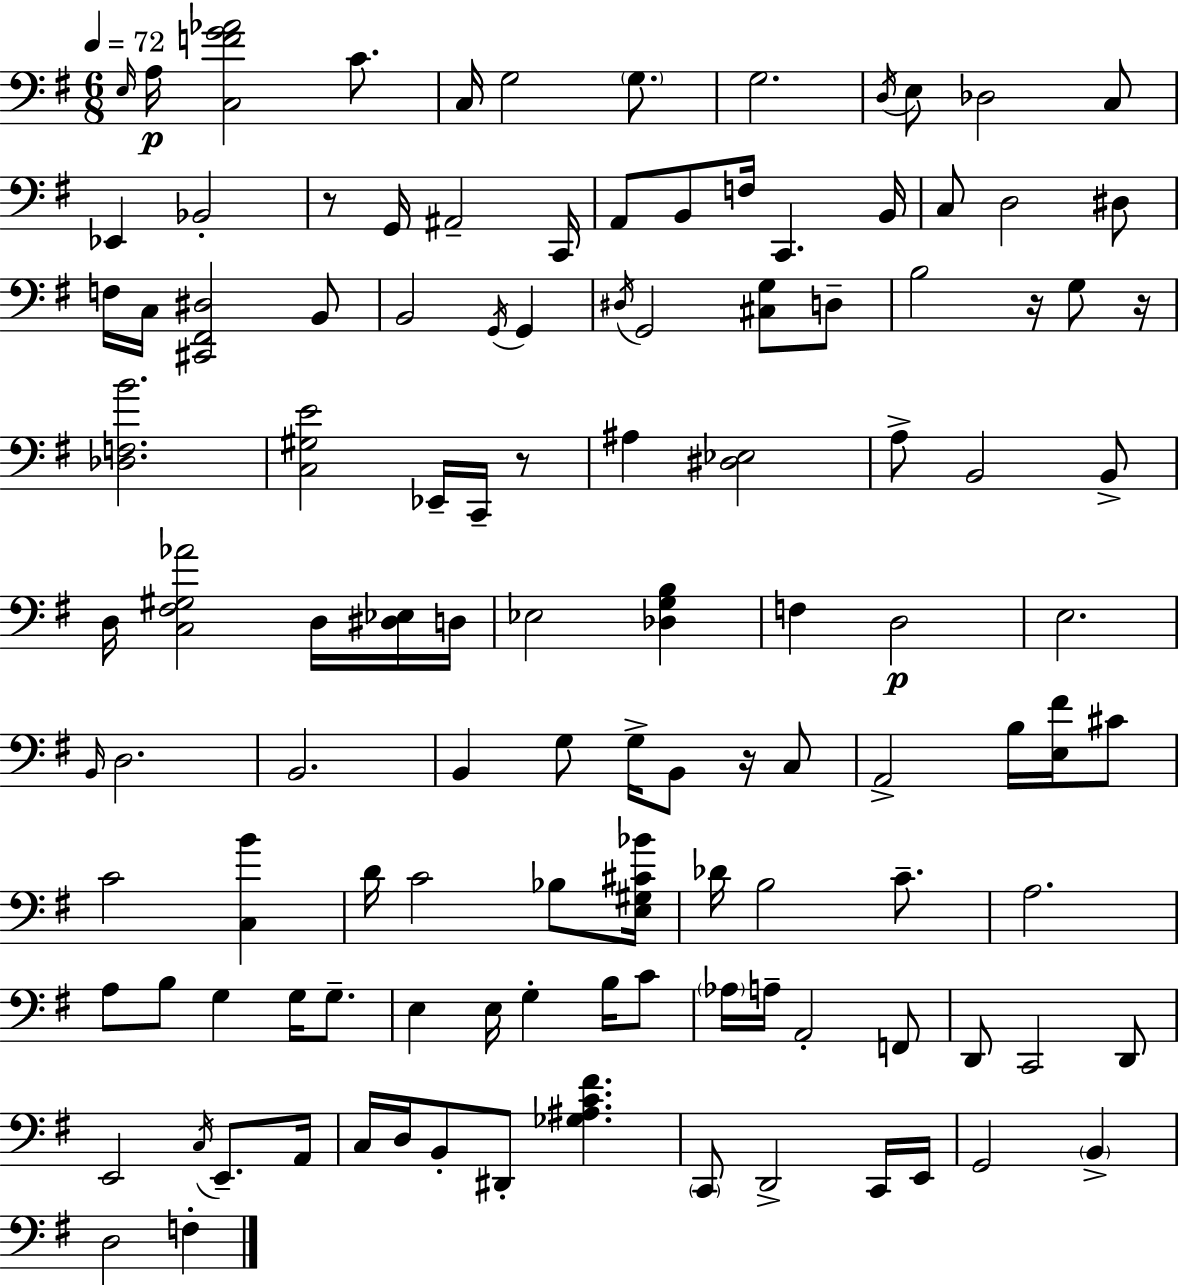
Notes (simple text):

{E3/s} A3/s [C3,F4,G4,Ab4]/h C4/e. C3/s G3/h G3/e. G3/h. {D3/s} E3/e Db3/h C3/e Eb2/q Bb2/h R/e G2/s A#2/h C2/s A2/e B2/e F3/s C2/q. B2/s C3/e D3/h D#3/e F3/s C3/s [C#2,F#2,D#3]/h B2/e B2/h {G2/s} G2/q {D#3/s} G2/h [C#3,G3]/e D3/e B3/h R/s G3/e R/s [Db3,F3,B4]/h. [C3,G#3,E4]/h Eb2/s C2/s R/e A#3/q [D#3,Eb3]/h A3/e B2/h B2/e D3/s [C3,F#3,G#3,Ab4]/h D3/s [D#3,Eb3]/s D3/s Eb3/h [Db3,G3,B3]/q F3/q D3/h E3/h. {B2/s} D3/h. B2/h. B2/q G3/e G3/s B2/e R/s C3/e A2/h B3/s [E3,F#4]/s C#4/e C4/h [C3,B4]/q D4/s C4/h Bb3/e [E3,G#3,C#4,Bb4]/s Db4/s B3/h C4/e. A3/h. A3/e B3/e G3/q G3/s G3/e. E3/q E3/s G3/q B3/s C4/e Ab3/s A3/s A2/h F2/e D2/e C2/h D2/e E2/h {C3/s} E2/e. A2/s C3/s D3/s B2/e D#2/e [Gb3,A#3,C4,F#4]/q. C2/e D2/h C2/s E2/s G2/h B2/q D3/h F3/q